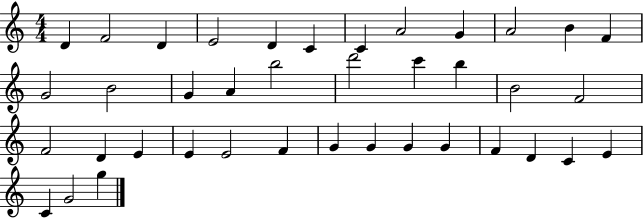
{
  \clef treble
  \numericTimeSignature
  \time 4/4
  \key c \major
  d'4 f'2 d'4 | e'2 d'4 c'4 | c'4 a'2 g'4 | a'2 b'4 f'4 | \break g'2 b'2 | g'4 a'4 b''2 | d'''2 c'''4 b''4 | b'2 f'2 | \break f'2 d'4 e'4 | e'4 e'2 f'4 | g'4 g'4 g'4 g'4 | f'4 d'4 c'4 e'4 | \break c'4 g'2 g''4 | \bar "|."
}